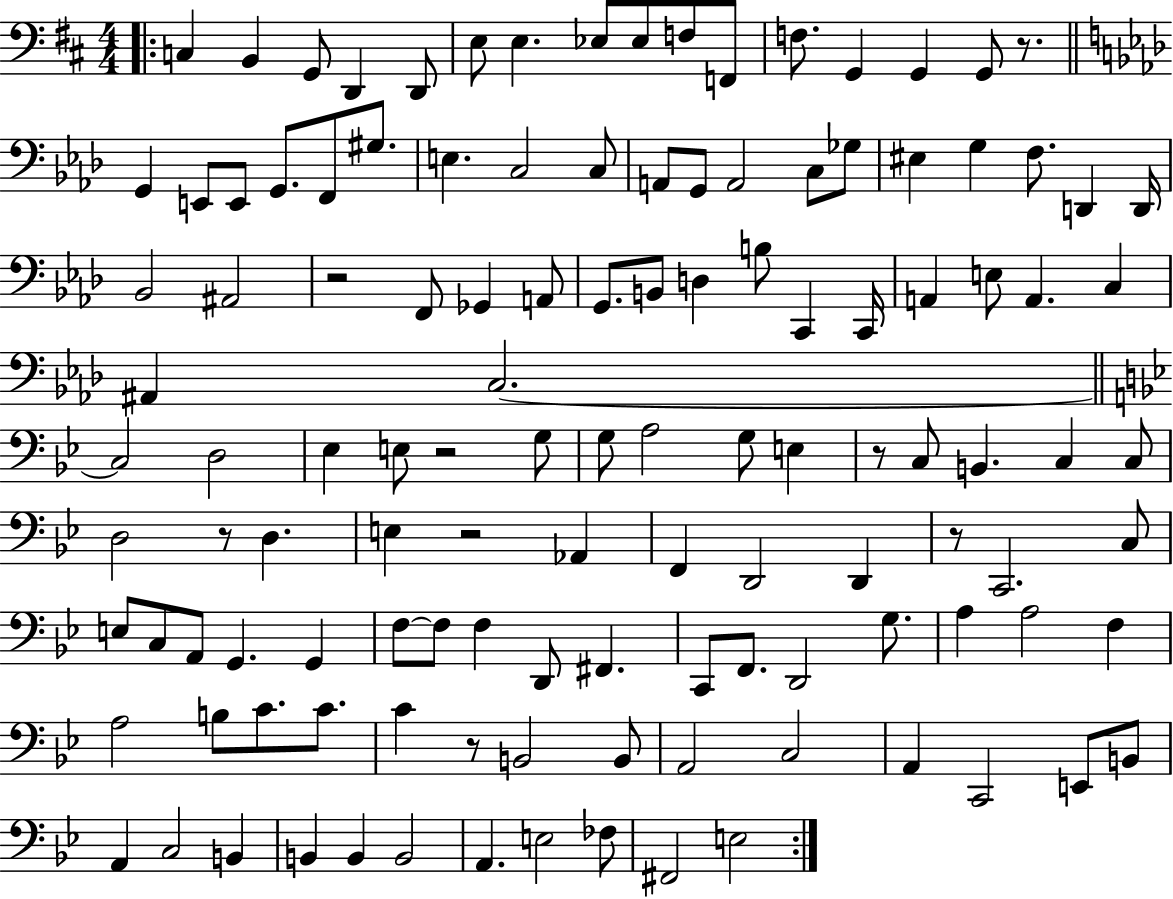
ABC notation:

X:1
T:
M:4/4
L:1/8
K:D clef=bass
|: =C,2 B,,2 G,, D,,2 D,, | E, E,3 _E, _E, =F, =F,, | =F,3/2 G,,2 G,,2 G,, z3/2 ||
K:Ab clef=bass
G,,2 =E,, =E,, G,,3/2 F,, ^G,3/2 | =E,3 C,4 C, | =A,, G,, =A,,4 C, _G, | ^E,2 G,2 F,3/2 =D,,2 =D,,/2 |
B,,4 ^A,,4 | z4 F,, _G,,2 =A,, | G,,3/2 =B,, =D,2 =B, C,,2 C,,/2 | =A,,2 =E, =A,,3 C,2 |
^A,,2 C,6- ||
K:Bb clef=bass
C,4 D,4 | E,2 =E, z4 G, | G, A,4 G, =E,2 | z C, =B,,3 C,2 C, |
D,4 z D,3 | =E,2 z4 _A,,2 | F,,2 D,,4 D,,2 | z C,,6 C, |
=E, C, A,, G,,3 G,,2 | F,- F, F,2 D,, ^F,,3 | C,, F,,3/2 D,,4 G,3/2 | A,2 A,4 F,2 |
A,4 =B, C3/2 C3/2 | C2 z =B,,4 =B,, | A,,4 C,4 | A,,2 C,,4 =E,, =B,, |
A,,2 C,4 =B,,2 | =B,,2 =B,,2 =B,,4 | A,,3 =E,4 _F, | ^F,,4 =E,4 :|